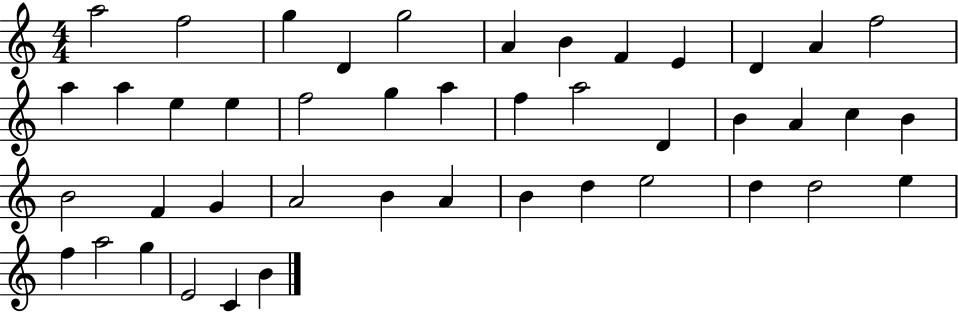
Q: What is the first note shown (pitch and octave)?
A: A5